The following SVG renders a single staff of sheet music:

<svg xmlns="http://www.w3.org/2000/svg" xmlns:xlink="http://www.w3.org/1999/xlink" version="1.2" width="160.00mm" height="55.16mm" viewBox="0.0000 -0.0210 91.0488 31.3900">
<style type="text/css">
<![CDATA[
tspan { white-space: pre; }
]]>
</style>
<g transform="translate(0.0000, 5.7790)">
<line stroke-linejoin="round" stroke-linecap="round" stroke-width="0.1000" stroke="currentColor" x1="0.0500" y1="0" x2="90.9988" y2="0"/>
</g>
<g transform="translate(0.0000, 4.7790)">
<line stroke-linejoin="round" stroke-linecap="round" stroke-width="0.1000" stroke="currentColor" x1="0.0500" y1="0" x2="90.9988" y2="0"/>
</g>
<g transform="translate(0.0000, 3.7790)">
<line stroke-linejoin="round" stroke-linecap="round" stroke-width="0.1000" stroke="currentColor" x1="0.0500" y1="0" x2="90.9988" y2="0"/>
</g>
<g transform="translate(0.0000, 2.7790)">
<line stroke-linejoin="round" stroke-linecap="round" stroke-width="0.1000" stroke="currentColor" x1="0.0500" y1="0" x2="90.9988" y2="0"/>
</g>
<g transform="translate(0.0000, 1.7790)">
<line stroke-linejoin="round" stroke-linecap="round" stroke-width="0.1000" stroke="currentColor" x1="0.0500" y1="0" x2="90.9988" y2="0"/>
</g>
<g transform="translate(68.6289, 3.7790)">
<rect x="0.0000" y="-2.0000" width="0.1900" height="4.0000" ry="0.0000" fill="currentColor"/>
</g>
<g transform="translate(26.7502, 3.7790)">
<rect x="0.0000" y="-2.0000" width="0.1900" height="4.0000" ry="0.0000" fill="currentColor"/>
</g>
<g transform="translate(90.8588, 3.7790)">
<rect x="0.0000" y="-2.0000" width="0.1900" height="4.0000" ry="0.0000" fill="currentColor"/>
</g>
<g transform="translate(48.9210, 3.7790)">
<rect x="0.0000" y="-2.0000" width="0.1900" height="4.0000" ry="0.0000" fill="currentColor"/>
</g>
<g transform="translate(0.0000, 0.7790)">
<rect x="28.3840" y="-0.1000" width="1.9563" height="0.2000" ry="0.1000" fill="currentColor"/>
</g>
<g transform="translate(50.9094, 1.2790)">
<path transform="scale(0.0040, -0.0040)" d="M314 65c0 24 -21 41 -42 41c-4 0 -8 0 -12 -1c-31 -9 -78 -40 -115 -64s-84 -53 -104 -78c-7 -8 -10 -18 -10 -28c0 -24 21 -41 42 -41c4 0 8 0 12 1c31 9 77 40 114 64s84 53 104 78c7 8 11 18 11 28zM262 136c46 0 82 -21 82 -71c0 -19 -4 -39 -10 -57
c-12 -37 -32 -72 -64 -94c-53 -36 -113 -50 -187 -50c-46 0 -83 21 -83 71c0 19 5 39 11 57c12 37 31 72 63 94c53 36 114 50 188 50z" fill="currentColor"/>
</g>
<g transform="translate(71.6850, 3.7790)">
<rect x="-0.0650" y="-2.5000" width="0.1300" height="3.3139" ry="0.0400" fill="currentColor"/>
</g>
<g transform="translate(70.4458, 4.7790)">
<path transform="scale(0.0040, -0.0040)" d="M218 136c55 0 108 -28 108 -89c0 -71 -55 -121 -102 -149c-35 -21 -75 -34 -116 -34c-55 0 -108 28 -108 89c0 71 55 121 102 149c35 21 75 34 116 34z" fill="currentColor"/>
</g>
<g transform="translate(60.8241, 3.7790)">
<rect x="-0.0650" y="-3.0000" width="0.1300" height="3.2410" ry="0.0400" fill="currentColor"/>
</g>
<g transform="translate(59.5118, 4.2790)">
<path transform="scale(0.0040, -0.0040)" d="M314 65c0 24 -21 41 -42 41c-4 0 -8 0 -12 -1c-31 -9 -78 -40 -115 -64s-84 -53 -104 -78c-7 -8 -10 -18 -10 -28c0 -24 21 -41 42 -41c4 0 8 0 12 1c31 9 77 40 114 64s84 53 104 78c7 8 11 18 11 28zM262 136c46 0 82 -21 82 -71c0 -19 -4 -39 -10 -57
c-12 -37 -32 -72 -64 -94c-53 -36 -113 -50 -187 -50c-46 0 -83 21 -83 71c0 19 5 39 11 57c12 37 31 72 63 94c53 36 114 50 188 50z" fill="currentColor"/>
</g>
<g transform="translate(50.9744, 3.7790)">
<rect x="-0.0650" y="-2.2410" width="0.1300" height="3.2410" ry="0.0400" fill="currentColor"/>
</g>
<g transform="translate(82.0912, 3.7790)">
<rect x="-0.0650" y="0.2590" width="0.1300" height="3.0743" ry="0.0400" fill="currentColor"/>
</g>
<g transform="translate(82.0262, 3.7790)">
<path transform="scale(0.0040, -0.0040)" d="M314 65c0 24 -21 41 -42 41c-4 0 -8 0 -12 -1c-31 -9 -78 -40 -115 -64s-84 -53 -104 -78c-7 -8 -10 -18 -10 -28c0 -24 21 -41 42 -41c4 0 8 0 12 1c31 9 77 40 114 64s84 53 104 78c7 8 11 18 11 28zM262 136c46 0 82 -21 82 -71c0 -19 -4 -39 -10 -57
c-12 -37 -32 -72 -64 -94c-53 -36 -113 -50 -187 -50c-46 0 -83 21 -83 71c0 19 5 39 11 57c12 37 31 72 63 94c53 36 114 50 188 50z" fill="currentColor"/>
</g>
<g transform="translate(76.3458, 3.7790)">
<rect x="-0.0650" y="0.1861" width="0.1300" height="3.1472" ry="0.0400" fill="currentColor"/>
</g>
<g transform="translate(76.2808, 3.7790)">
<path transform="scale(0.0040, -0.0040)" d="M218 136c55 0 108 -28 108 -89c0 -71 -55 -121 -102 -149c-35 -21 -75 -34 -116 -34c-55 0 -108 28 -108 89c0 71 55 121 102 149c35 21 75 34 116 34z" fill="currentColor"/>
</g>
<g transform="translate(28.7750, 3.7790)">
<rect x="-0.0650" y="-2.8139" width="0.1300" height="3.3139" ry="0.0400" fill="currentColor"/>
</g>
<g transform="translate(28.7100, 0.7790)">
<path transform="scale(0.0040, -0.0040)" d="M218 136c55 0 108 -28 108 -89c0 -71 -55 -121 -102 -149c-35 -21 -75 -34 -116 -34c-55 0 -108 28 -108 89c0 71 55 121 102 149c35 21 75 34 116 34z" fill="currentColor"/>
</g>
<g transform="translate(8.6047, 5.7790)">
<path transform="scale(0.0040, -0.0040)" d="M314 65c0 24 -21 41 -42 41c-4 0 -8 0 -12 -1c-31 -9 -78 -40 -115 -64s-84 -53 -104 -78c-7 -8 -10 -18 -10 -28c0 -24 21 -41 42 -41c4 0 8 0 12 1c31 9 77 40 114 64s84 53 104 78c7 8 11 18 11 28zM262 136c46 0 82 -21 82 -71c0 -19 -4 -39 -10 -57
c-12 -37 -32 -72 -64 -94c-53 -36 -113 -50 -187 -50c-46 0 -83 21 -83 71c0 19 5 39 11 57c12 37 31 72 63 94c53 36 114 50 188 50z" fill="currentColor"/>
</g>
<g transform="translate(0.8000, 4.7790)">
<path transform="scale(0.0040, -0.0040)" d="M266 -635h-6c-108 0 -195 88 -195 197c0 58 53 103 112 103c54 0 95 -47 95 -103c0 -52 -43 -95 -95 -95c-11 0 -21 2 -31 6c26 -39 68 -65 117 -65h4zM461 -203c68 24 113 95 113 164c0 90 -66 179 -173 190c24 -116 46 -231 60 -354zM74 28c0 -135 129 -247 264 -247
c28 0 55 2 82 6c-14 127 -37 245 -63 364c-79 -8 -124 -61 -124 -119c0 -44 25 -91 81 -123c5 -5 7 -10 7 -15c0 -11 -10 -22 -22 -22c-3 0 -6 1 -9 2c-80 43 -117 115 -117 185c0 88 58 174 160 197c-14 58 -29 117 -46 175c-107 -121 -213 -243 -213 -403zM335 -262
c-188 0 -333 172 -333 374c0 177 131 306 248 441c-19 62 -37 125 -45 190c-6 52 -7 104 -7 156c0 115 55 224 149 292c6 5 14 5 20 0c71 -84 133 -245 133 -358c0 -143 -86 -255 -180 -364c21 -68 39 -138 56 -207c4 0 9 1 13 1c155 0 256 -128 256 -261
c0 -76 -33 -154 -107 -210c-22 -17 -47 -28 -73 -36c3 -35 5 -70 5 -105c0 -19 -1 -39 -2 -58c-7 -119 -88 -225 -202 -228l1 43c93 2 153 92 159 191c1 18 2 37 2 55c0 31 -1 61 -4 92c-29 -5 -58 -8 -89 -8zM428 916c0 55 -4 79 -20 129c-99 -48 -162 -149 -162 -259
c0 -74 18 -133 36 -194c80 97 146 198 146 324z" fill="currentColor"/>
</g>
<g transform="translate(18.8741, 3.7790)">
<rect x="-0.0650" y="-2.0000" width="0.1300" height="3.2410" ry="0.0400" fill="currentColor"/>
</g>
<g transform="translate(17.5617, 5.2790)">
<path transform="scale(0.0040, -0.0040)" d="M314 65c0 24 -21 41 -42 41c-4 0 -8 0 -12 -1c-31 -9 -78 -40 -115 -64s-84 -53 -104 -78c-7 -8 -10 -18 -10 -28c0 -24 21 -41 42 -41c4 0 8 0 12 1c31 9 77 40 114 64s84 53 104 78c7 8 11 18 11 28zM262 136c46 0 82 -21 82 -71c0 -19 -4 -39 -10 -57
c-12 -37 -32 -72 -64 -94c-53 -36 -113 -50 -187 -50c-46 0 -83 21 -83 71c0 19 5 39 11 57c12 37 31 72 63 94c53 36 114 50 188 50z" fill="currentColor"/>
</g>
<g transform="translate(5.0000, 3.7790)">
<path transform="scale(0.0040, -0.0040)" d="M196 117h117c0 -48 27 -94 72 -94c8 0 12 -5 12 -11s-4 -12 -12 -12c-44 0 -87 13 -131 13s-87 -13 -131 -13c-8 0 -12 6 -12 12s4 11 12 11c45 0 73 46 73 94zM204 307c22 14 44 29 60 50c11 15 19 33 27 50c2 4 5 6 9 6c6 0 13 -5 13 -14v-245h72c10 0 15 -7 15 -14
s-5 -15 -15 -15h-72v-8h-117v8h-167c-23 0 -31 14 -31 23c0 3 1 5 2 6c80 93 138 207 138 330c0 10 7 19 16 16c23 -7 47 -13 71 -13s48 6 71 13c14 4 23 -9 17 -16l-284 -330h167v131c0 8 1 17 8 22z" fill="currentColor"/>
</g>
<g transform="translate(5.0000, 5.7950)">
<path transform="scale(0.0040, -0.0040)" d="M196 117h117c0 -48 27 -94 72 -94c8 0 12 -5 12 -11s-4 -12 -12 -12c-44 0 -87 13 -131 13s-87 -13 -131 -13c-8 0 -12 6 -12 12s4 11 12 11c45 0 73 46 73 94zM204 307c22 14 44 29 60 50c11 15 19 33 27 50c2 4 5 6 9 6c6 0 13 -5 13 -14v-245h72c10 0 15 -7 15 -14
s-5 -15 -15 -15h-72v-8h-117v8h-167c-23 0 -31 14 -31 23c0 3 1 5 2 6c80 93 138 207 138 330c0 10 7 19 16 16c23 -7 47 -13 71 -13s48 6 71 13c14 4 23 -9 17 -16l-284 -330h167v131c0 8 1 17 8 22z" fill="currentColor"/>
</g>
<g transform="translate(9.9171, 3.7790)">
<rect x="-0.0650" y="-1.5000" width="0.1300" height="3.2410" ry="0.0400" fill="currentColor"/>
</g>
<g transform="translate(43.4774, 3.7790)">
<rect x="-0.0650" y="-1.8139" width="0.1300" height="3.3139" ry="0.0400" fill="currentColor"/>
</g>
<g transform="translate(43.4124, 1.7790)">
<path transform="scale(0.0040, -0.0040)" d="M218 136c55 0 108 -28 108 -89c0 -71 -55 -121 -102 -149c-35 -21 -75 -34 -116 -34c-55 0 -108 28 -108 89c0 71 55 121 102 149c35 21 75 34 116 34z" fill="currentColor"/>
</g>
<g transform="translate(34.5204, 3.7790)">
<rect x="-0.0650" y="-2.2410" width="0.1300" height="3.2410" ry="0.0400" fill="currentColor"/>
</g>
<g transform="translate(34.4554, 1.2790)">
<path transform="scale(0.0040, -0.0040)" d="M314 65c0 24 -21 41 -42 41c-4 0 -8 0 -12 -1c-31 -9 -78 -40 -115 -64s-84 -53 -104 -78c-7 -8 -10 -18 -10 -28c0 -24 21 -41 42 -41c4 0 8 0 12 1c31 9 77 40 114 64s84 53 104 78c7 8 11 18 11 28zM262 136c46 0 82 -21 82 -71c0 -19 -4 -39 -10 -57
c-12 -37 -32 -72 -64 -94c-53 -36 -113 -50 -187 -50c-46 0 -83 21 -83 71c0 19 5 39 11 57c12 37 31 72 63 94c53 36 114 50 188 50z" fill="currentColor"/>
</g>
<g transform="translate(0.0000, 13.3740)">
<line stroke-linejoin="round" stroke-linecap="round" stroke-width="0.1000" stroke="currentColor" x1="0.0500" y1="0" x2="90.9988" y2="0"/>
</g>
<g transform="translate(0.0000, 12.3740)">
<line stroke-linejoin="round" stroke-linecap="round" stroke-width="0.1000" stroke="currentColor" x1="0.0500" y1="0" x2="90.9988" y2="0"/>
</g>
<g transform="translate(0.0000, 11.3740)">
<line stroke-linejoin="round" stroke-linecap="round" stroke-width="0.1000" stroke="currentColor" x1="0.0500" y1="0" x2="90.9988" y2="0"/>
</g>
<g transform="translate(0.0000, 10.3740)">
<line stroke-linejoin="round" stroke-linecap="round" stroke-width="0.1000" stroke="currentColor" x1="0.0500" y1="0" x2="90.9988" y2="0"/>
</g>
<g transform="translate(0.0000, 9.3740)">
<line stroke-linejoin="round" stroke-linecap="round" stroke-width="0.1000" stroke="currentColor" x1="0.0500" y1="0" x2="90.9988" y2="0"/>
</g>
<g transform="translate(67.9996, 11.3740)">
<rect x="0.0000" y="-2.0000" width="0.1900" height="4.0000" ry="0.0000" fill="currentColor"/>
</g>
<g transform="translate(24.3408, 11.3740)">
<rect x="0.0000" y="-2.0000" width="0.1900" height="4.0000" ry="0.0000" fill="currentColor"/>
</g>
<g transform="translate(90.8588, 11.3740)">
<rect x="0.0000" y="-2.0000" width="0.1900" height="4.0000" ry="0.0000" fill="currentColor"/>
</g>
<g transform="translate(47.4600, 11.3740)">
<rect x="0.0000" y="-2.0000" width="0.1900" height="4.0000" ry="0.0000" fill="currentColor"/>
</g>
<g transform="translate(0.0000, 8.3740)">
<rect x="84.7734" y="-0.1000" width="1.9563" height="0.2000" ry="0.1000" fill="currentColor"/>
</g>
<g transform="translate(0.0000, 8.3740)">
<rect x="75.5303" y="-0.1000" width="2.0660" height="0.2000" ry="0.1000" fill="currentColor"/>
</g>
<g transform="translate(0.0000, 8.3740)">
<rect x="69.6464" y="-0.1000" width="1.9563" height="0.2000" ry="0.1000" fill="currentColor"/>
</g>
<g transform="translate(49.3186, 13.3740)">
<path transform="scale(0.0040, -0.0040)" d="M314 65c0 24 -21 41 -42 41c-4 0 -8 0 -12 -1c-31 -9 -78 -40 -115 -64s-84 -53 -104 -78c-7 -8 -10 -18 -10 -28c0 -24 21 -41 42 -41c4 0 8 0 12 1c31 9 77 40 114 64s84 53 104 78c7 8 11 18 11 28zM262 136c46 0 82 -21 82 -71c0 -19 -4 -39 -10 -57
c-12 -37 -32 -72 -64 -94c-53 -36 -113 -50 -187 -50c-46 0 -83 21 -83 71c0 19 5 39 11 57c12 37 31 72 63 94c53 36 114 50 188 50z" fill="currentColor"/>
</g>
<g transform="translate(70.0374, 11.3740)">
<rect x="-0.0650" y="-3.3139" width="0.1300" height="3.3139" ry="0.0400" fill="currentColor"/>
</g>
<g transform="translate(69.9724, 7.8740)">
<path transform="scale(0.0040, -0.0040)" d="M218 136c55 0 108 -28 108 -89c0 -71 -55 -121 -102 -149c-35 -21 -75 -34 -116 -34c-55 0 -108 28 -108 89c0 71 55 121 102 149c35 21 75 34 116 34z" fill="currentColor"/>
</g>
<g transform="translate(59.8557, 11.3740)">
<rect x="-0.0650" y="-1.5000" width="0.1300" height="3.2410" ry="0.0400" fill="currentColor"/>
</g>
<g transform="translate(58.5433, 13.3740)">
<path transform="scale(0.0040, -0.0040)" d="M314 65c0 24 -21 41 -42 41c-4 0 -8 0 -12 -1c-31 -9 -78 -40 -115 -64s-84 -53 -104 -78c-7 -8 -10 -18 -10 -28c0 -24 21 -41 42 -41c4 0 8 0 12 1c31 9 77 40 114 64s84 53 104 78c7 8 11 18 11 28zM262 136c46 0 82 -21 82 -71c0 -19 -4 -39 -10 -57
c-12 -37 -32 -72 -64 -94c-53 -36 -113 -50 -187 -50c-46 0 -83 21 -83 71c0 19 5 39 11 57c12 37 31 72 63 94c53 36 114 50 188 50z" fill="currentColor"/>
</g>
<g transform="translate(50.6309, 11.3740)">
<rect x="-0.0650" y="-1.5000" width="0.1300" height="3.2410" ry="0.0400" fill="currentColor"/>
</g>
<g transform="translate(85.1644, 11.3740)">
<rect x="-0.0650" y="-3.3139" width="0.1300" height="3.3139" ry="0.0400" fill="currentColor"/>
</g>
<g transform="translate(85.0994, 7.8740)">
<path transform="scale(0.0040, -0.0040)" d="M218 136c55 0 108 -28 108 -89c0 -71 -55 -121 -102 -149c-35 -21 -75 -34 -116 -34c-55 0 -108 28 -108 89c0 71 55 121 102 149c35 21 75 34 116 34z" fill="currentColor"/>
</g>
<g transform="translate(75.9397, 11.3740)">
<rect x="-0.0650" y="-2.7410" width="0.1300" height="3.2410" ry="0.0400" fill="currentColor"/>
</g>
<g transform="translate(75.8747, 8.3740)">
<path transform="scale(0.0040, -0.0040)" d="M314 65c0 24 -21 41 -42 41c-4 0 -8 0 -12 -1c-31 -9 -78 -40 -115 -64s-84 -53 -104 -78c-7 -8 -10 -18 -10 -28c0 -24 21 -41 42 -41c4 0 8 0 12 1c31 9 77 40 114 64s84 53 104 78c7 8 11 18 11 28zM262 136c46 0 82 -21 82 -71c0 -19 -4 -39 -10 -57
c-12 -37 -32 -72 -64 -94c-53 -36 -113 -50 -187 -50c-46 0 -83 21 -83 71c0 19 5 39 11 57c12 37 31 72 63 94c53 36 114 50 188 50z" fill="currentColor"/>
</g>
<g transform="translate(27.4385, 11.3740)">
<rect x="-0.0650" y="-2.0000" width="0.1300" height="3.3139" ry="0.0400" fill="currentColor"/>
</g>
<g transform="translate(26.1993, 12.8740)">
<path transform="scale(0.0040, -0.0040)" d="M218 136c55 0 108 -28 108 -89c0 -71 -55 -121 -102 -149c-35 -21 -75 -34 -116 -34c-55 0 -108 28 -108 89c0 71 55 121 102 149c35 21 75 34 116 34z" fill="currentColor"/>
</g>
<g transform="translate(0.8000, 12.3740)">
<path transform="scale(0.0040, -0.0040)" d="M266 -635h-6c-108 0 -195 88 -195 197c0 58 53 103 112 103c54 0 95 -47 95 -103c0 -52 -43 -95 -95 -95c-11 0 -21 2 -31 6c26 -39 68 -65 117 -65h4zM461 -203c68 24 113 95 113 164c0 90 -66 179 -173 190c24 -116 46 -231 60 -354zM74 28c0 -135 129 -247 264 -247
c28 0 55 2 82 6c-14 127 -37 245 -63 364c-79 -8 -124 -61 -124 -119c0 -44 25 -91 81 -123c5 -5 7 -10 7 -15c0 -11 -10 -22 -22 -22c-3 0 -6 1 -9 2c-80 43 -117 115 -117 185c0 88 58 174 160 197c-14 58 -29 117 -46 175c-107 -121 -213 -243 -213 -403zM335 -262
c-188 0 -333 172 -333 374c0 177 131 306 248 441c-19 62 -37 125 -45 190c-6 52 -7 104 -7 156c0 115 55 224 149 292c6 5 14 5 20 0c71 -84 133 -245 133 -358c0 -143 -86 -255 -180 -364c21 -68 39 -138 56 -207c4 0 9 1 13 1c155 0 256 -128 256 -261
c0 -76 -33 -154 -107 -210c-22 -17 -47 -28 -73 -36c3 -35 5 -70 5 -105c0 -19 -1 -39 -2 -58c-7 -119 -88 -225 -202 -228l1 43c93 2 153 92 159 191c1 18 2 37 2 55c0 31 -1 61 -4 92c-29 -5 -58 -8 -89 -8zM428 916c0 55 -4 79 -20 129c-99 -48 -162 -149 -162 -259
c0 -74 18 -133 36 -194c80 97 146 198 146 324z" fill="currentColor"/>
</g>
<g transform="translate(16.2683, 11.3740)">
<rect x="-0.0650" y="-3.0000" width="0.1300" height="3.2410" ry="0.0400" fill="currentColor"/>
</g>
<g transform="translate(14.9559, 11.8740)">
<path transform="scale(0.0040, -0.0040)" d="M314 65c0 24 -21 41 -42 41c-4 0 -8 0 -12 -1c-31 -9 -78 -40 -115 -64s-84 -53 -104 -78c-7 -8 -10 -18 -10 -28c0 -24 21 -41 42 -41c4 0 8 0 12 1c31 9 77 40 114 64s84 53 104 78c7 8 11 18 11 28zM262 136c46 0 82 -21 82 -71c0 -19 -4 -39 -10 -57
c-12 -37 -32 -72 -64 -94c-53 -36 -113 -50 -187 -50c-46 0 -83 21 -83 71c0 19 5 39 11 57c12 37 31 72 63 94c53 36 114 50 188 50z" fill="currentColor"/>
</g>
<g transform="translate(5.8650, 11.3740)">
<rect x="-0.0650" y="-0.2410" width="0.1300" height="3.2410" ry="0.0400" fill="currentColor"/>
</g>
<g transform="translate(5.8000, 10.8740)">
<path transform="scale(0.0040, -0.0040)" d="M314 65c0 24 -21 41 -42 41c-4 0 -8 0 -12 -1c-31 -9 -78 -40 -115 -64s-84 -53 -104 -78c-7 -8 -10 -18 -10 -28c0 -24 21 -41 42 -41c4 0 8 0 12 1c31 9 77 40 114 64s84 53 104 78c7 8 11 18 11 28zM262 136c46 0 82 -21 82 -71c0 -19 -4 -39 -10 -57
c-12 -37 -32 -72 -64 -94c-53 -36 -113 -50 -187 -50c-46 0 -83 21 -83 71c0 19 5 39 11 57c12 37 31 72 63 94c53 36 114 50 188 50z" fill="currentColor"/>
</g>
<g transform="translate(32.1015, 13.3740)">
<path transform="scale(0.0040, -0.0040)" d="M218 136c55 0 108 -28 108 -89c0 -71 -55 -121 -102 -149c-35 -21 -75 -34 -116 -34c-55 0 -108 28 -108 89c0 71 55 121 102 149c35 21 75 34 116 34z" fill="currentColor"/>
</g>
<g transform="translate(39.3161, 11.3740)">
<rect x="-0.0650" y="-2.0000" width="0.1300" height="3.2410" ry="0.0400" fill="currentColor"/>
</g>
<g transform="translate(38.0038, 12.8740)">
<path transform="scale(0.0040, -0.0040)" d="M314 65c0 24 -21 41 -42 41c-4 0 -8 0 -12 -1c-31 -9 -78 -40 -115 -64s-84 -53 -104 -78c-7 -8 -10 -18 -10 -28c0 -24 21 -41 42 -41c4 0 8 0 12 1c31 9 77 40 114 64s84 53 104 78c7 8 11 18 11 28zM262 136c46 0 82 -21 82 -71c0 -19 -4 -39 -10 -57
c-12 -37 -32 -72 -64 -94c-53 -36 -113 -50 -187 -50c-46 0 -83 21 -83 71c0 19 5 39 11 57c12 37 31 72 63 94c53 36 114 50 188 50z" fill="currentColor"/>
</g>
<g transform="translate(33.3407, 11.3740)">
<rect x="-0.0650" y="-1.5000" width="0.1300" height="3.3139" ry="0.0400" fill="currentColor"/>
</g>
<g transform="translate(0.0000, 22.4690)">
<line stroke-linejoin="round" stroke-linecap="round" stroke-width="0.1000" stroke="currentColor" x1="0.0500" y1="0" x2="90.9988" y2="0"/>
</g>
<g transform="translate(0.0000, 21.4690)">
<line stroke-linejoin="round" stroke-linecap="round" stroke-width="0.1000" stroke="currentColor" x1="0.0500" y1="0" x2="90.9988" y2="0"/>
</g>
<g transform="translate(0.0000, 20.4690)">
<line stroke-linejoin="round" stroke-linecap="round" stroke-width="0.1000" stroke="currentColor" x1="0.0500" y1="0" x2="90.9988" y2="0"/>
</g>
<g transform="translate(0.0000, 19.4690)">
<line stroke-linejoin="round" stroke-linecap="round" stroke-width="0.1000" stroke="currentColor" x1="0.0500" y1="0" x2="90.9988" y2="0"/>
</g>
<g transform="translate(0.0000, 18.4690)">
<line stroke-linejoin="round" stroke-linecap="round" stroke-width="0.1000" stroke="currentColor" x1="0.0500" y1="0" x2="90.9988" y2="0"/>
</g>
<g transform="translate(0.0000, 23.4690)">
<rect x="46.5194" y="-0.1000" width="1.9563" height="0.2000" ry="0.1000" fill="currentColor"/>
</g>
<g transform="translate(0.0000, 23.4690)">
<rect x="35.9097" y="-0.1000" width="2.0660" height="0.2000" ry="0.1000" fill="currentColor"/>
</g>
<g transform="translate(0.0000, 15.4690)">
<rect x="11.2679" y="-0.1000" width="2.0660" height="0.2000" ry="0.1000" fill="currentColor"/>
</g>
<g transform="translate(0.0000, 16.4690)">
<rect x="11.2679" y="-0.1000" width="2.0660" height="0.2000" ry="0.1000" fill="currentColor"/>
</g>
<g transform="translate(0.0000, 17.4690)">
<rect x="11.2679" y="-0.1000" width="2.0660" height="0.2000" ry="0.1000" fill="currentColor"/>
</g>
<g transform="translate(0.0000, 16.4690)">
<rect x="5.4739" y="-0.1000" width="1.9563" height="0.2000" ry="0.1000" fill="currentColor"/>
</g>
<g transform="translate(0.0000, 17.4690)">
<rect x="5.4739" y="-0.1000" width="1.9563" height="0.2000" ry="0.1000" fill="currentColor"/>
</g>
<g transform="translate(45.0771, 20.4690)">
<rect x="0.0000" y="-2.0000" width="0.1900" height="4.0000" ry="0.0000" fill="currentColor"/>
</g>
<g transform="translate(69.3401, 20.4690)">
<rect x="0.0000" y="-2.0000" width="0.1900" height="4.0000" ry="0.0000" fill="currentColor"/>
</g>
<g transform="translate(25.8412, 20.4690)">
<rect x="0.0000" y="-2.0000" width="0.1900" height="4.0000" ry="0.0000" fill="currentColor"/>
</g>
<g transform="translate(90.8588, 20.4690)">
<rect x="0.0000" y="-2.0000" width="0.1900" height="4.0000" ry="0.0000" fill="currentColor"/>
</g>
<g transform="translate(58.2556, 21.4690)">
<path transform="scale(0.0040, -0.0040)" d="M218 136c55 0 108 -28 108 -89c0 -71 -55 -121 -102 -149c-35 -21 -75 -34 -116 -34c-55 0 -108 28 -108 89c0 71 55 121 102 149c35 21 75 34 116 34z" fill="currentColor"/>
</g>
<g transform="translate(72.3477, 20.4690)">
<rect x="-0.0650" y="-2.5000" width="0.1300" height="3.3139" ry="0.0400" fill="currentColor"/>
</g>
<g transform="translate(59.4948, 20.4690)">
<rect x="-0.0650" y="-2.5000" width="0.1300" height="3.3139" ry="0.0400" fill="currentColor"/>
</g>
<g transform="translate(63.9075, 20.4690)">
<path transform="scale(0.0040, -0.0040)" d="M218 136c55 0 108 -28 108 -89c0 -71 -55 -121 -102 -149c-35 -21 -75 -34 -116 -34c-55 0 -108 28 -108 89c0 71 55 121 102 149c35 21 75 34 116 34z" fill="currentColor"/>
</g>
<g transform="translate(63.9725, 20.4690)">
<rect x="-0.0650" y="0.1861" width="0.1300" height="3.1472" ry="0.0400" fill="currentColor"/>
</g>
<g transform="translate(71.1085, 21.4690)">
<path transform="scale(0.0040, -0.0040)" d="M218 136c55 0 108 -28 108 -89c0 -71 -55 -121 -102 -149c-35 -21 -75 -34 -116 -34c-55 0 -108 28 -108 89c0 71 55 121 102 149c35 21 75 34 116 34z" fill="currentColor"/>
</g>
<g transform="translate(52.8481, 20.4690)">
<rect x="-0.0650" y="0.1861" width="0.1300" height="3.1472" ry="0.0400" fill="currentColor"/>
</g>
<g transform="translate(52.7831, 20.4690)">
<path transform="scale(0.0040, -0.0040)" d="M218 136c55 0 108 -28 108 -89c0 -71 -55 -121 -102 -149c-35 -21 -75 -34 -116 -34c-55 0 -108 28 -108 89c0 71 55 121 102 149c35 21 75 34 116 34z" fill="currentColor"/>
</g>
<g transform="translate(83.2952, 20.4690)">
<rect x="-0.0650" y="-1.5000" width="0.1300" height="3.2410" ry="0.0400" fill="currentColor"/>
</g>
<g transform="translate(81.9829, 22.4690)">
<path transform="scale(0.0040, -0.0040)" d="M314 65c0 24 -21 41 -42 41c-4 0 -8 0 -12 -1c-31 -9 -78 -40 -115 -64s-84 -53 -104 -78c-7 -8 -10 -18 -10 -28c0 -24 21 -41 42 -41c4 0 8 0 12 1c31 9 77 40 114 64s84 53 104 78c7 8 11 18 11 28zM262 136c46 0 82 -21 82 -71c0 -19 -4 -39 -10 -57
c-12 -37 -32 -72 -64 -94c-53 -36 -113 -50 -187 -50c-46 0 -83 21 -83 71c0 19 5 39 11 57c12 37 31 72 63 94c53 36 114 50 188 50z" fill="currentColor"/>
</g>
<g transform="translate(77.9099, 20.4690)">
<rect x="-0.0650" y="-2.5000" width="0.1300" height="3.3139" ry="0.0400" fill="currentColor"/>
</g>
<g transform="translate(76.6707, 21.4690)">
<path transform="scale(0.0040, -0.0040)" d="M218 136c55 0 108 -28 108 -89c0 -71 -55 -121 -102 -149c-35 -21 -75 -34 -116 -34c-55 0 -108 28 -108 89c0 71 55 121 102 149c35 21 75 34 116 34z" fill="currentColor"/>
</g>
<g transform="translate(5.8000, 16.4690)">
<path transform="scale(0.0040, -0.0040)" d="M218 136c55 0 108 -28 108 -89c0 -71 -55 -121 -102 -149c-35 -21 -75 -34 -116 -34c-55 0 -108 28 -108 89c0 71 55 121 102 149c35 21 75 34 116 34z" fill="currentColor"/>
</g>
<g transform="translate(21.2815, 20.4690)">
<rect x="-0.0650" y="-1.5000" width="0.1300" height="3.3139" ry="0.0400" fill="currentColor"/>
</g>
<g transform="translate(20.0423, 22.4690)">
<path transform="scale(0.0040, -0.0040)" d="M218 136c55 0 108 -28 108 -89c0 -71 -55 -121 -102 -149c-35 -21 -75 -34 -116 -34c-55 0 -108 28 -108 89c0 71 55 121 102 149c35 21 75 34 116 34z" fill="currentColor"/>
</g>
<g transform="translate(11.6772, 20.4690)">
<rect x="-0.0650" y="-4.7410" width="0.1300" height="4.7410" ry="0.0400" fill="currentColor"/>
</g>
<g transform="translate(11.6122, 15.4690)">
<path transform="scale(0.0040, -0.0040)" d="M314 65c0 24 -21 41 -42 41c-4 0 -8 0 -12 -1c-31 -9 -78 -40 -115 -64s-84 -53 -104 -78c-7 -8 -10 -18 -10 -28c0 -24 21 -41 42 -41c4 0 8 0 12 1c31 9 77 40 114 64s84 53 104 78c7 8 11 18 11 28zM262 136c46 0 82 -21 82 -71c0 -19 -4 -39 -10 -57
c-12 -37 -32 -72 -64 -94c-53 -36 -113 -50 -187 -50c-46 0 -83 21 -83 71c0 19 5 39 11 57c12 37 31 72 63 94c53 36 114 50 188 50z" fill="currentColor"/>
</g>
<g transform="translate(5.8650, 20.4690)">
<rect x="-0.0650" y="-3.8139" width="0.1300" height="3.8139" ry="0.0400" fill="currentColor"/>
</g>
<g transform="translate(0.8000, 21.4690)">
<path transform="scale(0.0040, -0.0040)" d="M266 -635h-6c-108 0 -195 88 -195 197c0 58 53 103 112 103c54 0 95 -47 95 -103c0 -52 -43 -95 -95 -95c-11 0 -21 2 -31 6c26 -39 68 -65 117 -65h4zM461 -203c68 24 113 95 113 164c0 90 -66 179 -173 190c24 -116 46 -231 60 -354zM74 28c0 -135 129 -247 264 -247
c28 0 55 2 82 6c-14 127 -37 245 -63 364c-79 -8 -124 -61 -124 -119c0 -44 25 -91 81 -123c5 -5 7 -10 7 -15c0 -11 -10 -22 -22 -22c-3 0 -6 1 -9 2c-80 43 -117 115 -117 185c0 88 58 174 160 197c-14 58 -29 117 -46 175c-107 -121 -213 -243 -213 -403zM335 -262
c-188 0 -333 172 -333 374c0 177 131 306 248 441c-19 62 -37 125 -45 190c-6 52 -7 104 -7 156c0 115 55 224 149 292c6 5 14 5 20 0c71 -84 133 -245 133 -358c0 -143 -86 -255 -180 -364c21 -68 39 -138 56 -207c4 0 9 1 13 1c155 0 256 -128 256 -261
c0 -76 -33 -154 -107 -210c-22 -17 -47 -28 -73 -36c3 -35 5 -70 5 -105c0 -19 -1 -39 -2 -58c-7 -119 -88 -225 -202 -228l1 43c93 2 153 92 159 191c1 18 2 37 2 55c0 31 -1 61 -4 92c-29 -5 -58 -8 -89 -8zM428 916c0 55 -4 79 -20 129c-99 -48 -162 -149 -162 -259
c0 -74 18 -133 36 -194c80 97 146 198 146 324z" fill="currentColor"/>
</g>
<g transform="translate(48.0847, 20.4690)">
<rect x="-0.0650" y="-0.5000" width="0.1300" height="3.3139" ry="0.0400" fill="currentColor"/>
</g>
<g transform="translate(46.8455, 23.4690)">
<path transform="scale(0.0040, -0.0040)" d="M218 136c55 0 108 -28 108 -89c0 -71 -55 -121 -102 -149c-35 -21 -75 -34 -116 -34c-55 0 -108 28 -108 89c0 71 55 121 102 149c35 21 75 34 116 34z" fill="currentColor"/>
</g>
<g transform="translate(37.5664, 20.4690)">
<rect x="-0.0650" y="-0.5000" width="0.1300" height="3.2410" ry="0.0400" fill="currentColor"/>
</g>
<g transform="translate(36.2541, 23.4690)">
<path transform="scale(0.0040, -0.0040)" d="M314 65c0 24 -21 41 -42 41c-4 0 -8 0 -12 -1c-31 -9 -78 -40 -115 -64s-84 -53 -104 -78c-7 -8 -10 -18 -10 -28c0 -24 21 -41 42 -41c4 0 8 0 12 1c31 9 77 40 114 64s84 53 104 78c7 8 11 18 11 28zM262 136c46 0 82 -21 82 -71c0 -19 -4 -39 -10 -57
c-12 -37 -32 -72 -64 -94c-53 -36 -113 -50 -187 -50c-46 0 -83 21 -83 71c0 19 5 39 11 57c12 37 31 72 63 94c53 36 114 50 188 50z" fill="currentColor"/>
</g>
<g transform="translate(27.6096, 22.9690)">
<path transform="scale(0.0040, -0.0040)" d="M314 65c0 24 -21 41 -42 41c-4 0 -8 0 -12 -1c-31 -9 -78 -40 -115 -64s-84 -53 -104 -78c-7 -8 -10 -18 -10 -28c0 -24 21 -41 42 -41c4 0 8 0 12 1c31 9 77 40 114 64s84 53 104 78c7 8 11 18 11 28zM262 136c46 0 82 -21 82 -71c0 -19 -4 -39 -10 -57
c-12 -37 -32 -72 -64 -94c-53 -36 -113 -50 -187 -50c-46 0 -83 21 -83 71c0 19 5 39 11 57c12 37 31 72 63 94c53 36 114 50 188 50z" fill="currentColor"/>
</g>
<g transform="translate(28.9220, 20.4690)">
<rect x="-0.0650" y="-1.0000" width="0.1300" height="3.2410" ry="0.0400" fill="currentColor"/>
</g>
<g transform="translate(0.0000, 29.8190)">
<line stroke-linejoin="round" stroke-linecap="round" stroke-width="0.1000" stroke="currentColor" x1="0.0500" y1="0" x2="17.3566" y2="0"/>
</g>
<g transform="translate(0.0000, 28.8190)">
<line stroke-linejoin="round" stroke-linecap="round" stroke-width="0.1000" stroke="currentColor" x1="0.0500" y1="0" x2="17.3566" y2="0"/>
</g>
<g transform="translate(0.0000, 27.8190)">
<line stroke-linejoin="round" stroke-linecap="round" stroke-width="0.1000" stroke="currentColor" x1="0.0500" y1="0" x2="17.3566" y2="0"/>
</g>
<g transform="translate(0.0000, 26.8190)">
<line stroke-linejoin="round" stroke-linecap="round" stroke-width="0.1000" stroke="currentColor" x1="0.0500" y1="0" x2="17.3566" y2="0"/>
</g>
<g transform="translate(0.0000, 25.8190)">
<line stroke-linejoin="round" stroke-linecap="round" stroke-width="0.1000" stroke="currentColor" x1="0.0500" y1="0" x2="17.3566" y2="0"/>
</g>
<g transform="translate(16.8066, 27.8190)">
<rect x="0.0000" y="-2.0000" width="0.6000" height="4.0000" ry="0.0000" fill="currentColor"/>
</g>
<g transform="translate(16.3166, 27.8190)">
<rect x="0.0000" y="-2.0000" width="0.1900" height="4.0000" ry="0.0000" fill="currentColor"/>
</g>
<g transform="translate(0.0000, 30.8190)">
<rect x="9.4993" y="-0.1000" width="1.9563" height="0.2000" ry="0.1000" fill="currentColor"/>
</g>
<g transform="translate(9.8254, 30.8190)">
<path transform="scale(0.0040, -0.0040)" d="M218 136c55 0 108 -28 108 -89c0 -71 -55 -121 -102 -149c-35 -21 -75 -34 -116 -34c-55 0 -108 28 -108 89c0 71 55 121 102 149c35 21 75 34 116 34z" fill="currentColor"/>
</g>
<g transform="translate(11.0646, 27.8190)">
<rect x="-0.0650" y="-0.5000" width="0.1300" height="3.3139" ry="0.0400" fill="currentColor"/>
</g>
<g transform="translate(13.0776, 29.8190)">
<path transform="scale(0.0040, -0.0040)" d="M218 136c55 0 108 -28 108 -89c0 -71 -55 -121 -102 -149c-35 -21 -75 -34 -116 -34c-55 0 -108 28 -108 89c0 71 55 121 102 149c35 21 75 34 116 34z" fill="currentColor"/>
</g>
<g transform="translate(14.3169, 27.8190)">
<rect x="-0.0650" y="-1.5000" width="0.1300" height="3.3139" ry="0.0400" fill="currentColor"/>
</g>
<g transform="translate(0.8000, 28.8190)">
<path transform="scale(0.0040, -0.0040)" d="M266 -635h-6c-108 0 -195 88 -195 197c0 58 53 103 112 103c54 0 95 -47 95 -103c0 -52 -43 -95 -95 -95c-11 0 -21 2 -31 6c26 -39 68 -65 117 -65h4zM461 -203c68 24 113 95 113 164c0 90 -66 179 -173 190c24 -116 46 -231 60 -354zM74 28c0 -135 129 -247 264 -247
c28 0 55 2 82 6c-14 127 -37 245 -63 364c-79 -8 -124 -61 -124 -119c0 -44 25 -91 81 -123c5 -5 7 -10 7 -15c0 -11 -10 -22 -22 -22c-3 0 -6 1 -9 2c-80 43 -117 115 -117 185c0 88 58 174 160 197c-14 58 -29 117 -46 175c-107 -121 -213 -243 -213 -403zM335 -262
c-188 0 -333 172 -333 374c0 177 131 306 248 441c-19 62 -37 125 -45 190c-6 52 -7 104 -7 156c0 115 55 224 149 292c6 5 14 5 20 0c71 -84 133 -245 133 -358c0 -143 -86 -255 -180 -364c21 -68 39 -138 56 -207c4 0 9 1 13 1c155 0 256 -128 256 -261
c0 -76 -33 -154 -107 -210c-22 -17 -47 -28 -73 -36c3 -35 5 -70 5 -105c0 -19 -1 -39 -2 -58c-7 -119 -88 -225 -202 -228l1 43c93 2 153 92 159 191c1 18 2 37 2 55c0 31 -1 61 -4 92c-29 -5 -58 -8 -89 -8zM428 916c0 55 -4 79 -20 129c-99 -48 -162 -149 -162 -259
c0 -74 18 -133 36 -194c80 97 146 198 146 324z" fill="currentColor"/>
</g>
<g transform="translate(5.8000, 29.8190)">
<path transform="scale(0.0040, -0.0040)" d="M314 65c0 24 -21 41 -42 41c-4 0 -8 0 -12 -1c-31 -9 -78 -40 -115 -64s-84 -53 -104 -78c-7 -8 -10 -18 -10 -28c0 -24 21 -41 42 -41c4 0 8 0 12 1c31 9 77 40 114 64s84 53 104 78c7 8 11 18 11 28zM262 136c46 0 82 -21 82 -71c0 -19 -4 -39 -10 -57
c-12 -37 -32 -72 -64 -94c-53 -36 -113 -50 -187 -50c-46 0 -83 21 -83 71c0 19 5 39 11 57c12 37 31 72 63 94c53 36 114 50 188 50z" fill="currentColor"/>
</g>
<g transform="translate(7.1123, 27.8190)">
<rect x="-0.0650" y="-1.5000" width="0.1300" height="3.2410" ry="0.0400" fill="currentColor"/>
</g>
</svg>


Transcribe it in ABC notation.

X:1
T:
M:4/4
L:1/8
K:C
E4 F4 | a2 g4 f2 | g4 A4 | G2 B2 B4 |
c4 A4 | F2 E2 F4 | E4 E4 | b2 a4 b2 |
c'2 e'4 E2 | D4 C4 | C2 B2 G2 B2 | G2 G2 E4 |
E4 C2 E2 |]